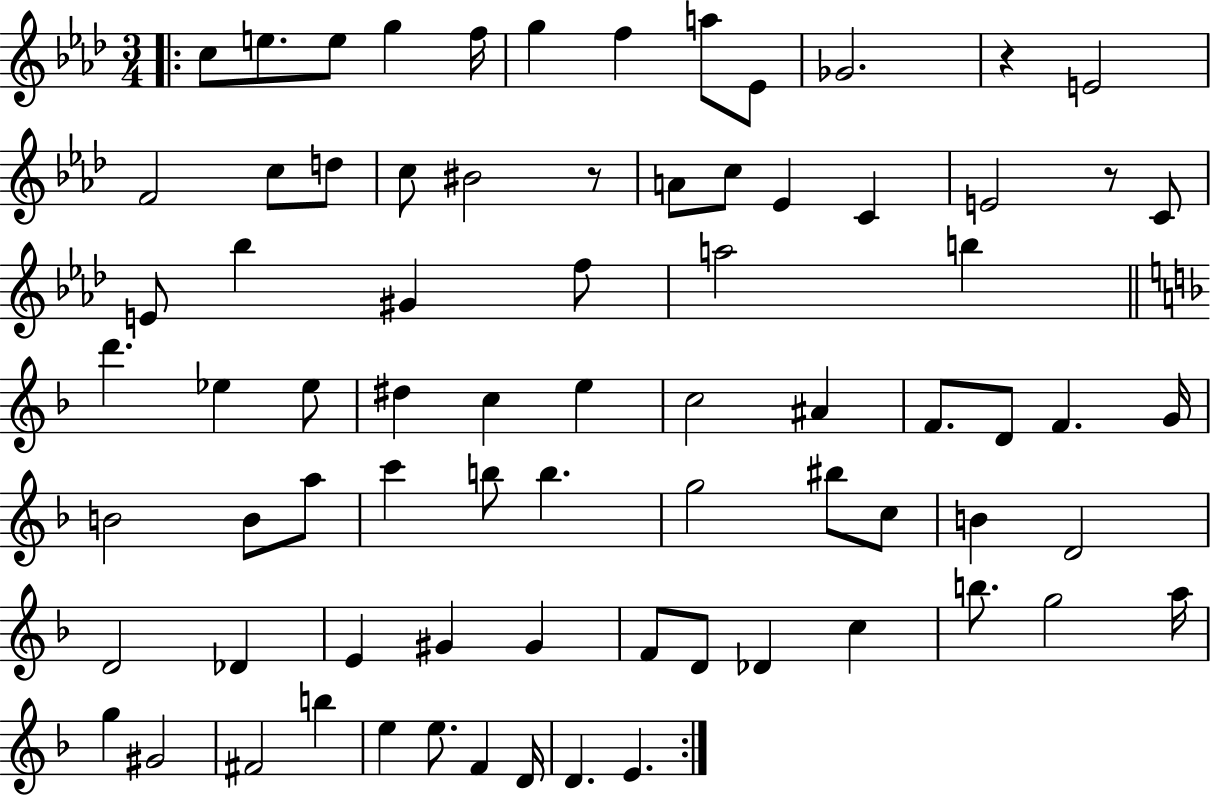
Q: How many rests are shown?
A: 3